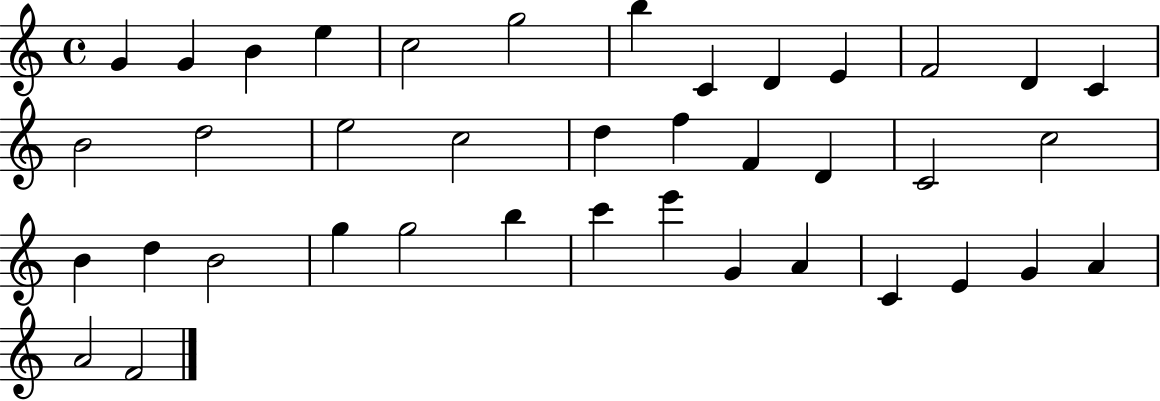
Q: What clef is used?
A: treble